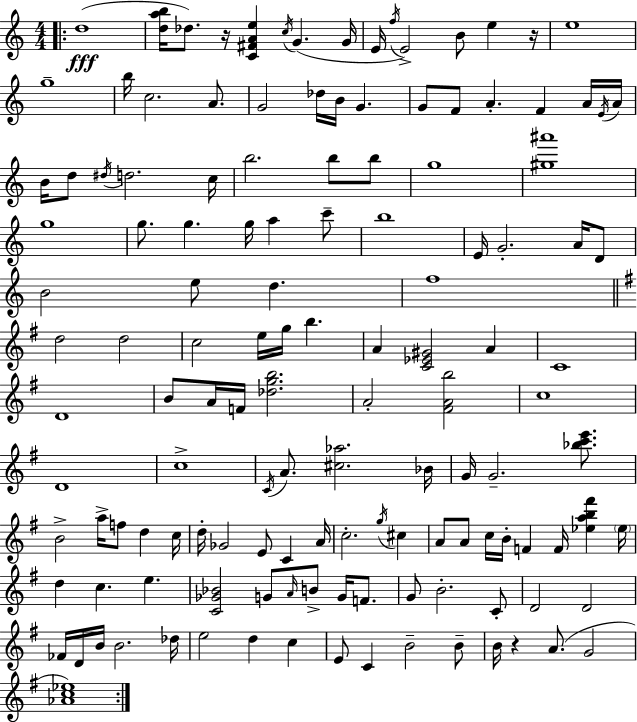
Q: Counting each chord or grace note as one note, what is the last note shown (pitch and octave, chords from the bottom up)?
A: [Ab4,C5,Eb5]